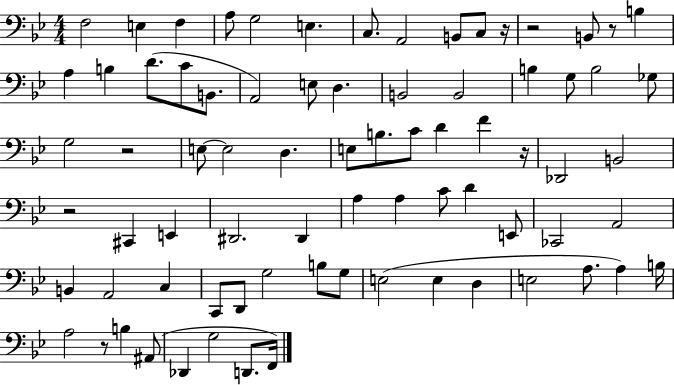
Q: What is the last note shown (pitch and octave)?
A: F2